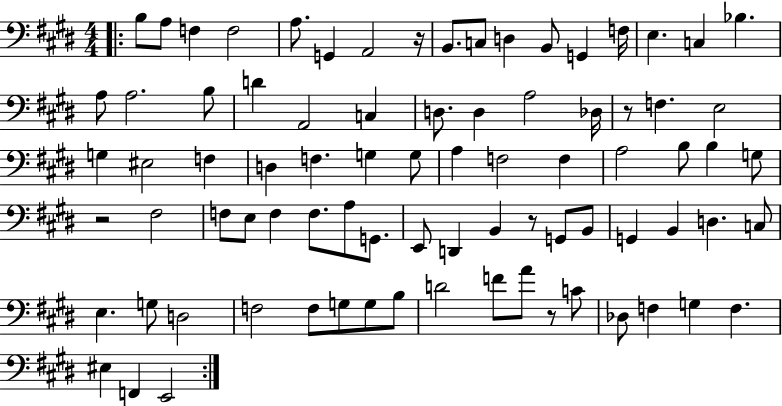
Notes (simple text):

B3/e A3/e F3/q F3/h A3/e. G2/q A2/h R/s B2/e. C3/e D3/q B2/e G2/q F3/s E3/q. C3/q Bb3/q. A3/e A3/h. B3/e D4/q A2/h C3/q D3/e. D3/q A3/h Db3/s R/e F3/q. E3/h G3/q E#3/h F3/q D3/q F3/q. G3/q G3/e A3/q F3/h F3/q A3/h B3/e B3/q G3/e R/h F#3/h F3/e E3/e F3/q F3/e. A3/e G2/e. E2/e D2/q B2/q R/e G2/e B2/e G2/q B2/q D3/q. C3/e E3/q. G3/e D3/h F3/h F3/e G3/e G3/e B3/e D4/h F4/e A4/e R/e C4/e Db3/e F3/q G3/q F3/q. E#3/q F2/q E2/h